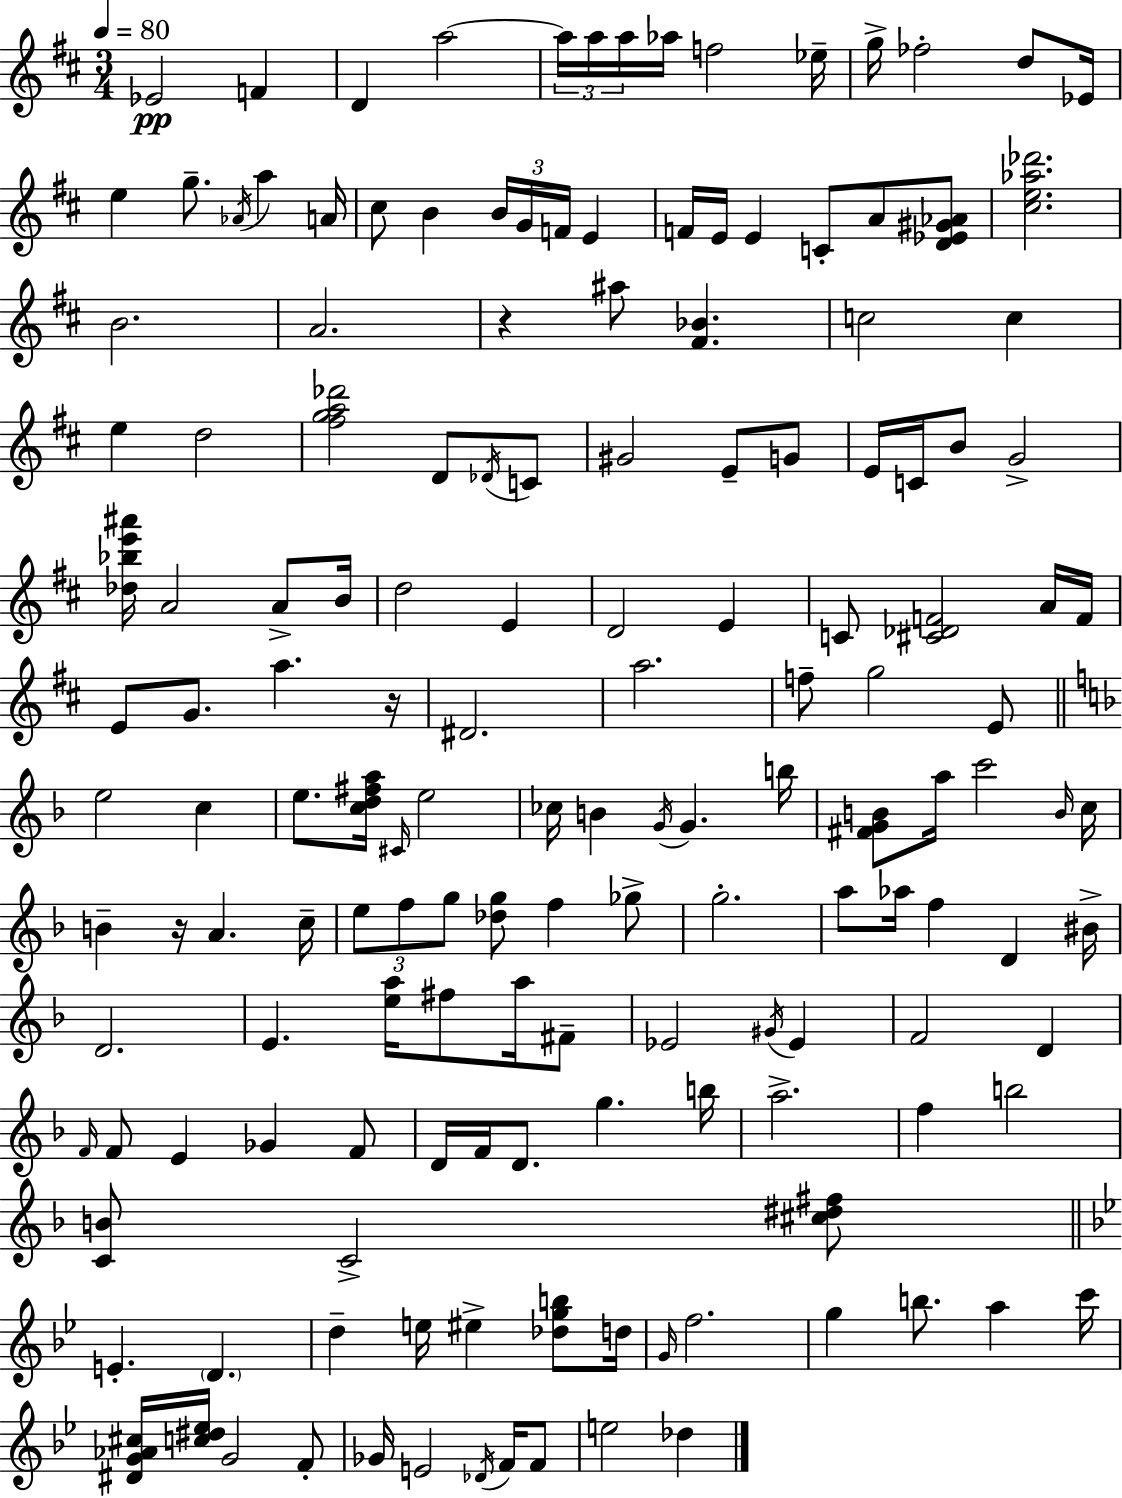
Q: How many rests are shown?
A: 3